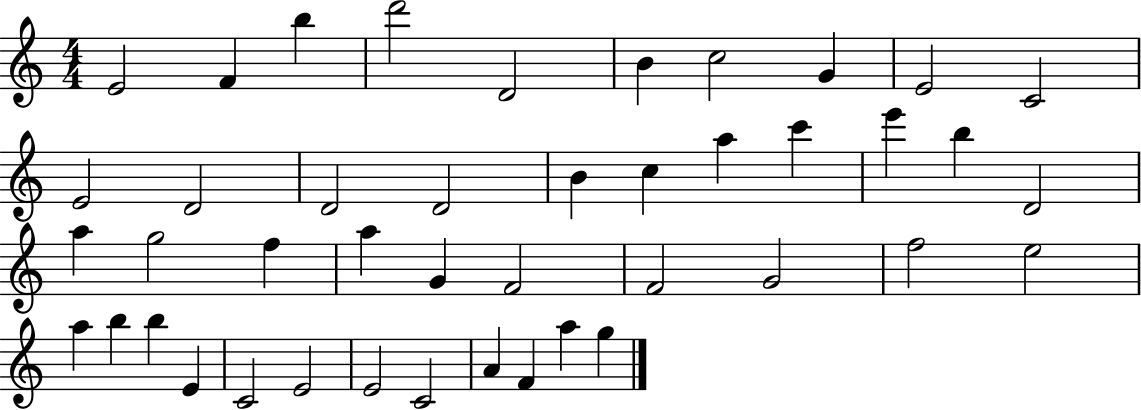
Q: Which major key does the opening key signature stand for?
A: C major